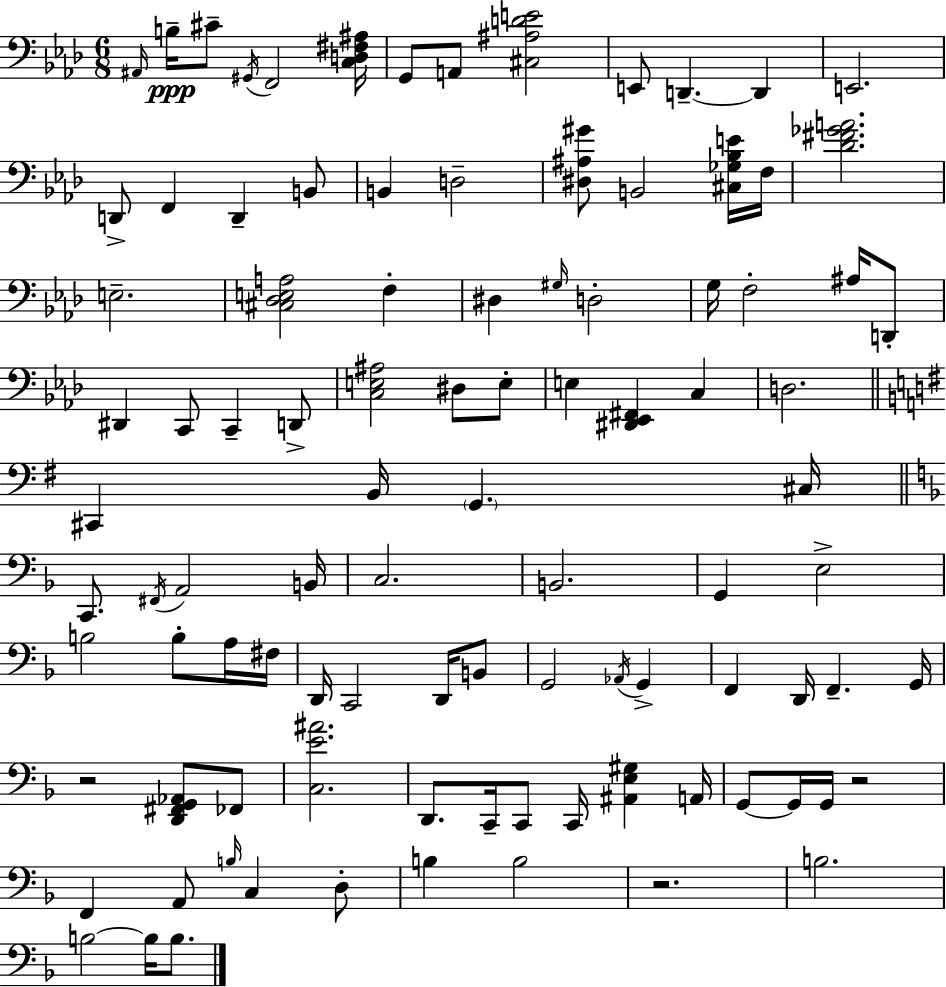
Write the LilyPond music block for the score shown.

{
  \clef bass
  \numericTimeSignature
  \time 6/8
  \key aes \major
  \grace { ais,16 }\ppp b16-- cis'8-- \acciaccatura { gis,16 } f,2 <c d fis ais>16 | g,8 a,8 <cis ais d' e'>2 | e,8 d,4.--~ d,4 | e,2. | \break d,8-> f,4 d,4-- b,8 | b,4 d2-- | <dis ais gis'>8 b,2 <cis ges bes e'>16 f16 | <des' fis' ges' a'>2. | \break e2.-- | <cis des e a>2 f4-. | dis4 \grace { gis16 } d2-. | g16 f2-. ais16 d,8-. | \break dis,4 c,8 c,4-- d,8-> | <c e ais>2 dis8 e8-. | e4 <dis, ees, fis,>4 c4 | d2. | \break \bar "||" \break \key g \major cis,4 b,16 \parenthesize g,4. cis16 | \bar "||" \break \key d \minor c,8. \acciaccatura { fis,16 } a,2 b,16 | c2. | b,2. | g,4 e2-> | \break b2 b8-. a16 fis16 | d,16 c,2 d,16 b,8 | g,2 \acciaccatura { aes,16 } g,4-> | f,4 d,16 f,4.-- g,16 | \break r2 <d, fis, g, aes,>8 fes,8 | <c e' ais'>2. | d,8. c,16-- c,8 c,16 <ais, e gis>4 a,16 | g,8~ g,16 g,16 r2 | \break f,4 a,8 \grace { b16 } c4 d8-. | b4 b2 | r2. | b2. | \break b2~ b16 b8. | \bar "|."
}